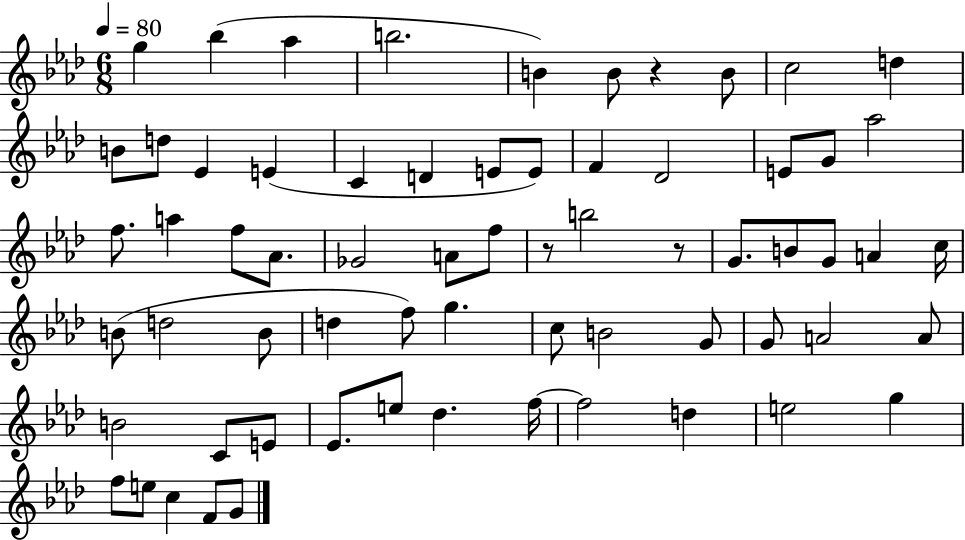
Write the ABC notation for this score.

X:1
T:
M:6/8
L:1/8
Q:1/4=80
K:Ab
g2 (b2 a2 | =b6 | =B2) =B z2 =B | c4 =d2 |
=B =d E2 (=E2 | C2 =D2 =E =E) | F2 D4 | =E G a4 |
f3/2 =a2 f _A3/2 | _G4 =A f | z =b4 z | G3/2 =B G =A2 c/2 |
(=B =d4 =B | =d2 f) g3 | c =B4 G | G =A4 =A |
=B4 C =E | E3/2 =e d3 f/2- | f4 =d2 | =e4 g2 |
f =e c2 F G |]